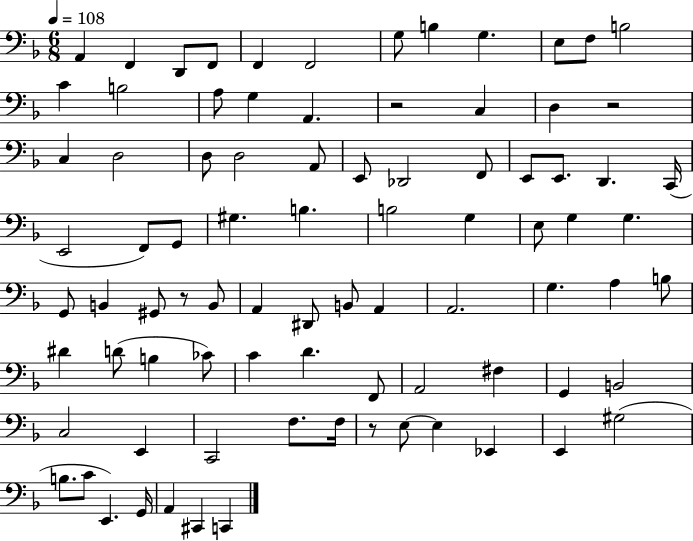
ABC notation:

X:1
T:
M:6/8
L:1/8
Q:1/4=108
K:F clef=bass
A,,2 F,,2 D,, F,, | F,,2 F,,4 | G, =B,2 G,3 | E, F, =B,4 |
C2 =B,4 | A, G,2 A,,3 | z4 C,2 | D,2 z4 |
C,2 D,4 | D, D,4 A,, | E,, _D,,4 F,, | E,, E,,3/2 D,,3 (C,,/2 |
E,,4 F,,) G,, | ^G,3 =B,3 | =B,4 G,2 | E, G,2 G,3 |
G,, =B,,2 ^G,, z =B,, | A,,2 ^D,, =B,, A,,2 | A,,6 | G,3 A,2 =B, |
^D2 (=D =B,2 _C) | C2 D3 F,, | A,,4 ^F,2 | G,,2 =B,,4 |
C,4 E,,2 | C,,4 F,3/2 F,/2 | z E,- E,2 _E,,2 | E,,2 (^G,4 |
=B,3/2 C E,,3) G,,/2 | A,,2 ^C,,2 =C,,2 |]